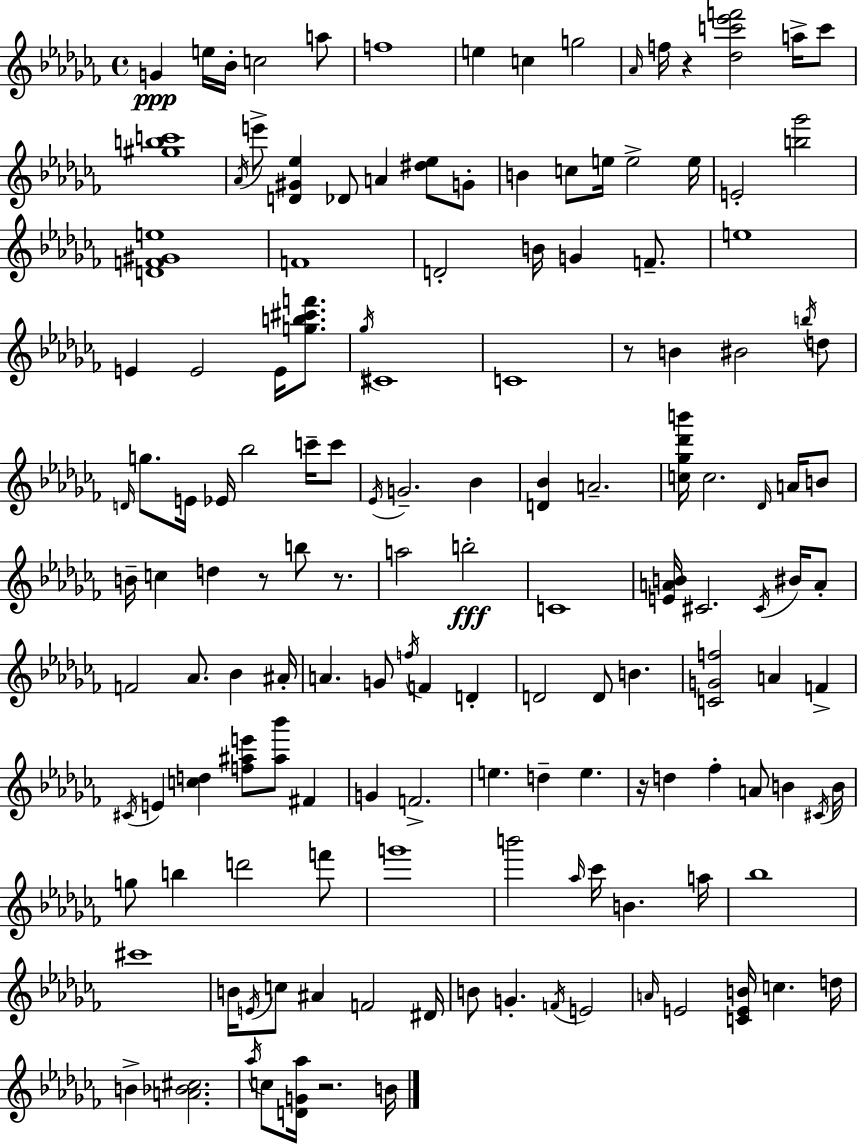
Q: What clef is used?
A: treble